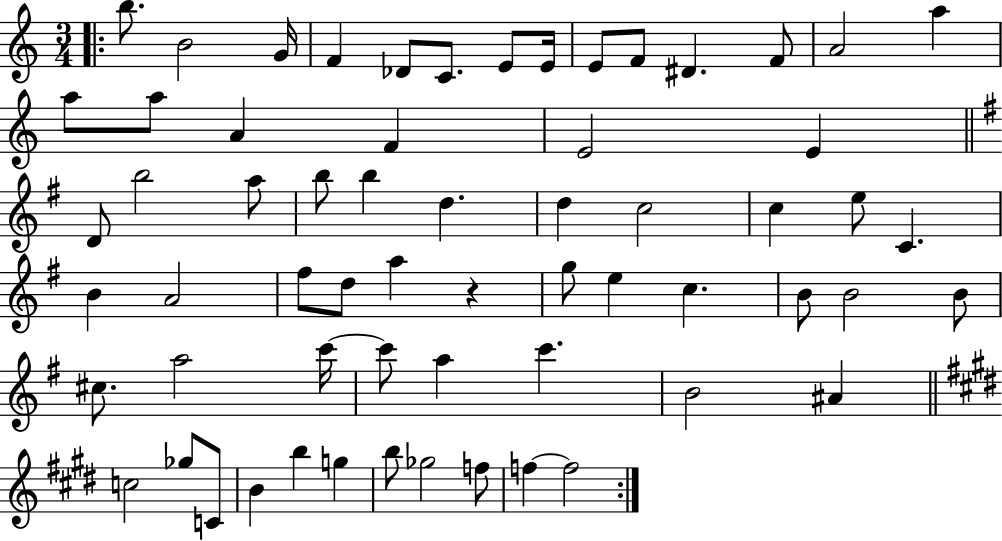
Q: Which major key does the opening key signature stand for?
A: C major